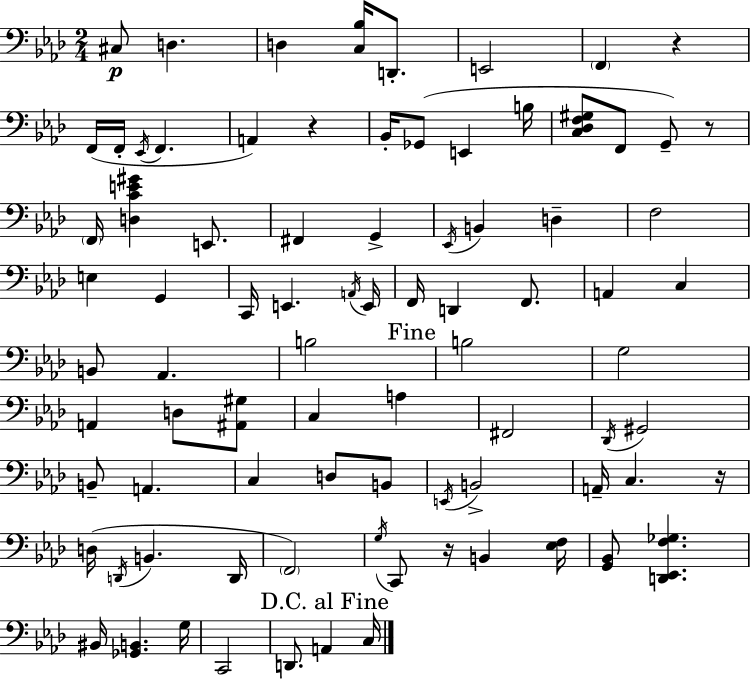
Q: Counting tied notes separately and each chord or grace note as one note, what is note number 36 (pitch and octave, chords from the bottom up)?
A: D2